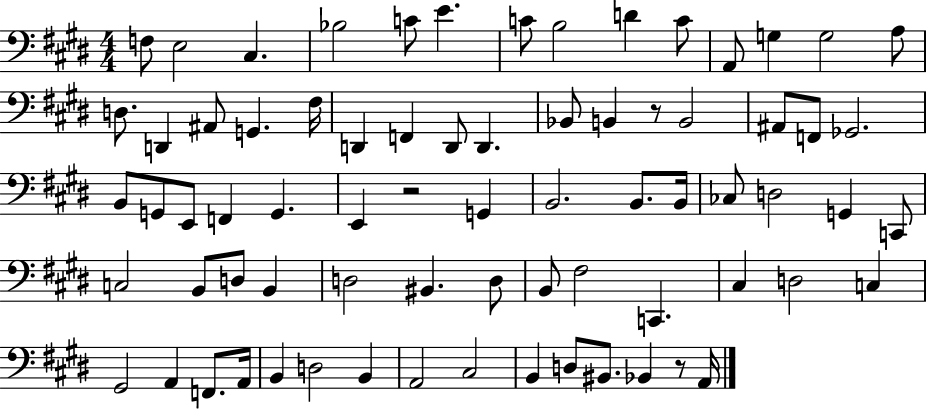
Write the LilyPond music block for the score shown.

{
  \clef bass
  \numericTimeSignature
  \time 4/4
  \key e \major
  f8 e2 cis4. | bes2 c'8 e'4. | c'8 b2 d'4 c'8 | a,8 g4 g2 a8 | \break d8. d,4 ais,8 g,4. fis16 | d,4 f,4 d,8 d,4. | bes,8 b,4 r8 b,2 | ais,8 f,8 ges,2. | \break b,8 g,8 e,8 f,4 g,4. | e,4 r2 g,4 | b,2. b,8. b,16 | ces8 d2 g,4 c,8 | \break c2 b,8 d8 b,4 | d2 bis,4. d8 | b,8 fis2 c,4. | cis4 d2 c4 | \break gis,2 a,4 f,8. a,16 | b,4 d2 b,4 | a,2 cis2 | b,4 d8 bis,8. bes,4 r8 a,16 | \break \bar "|."
}